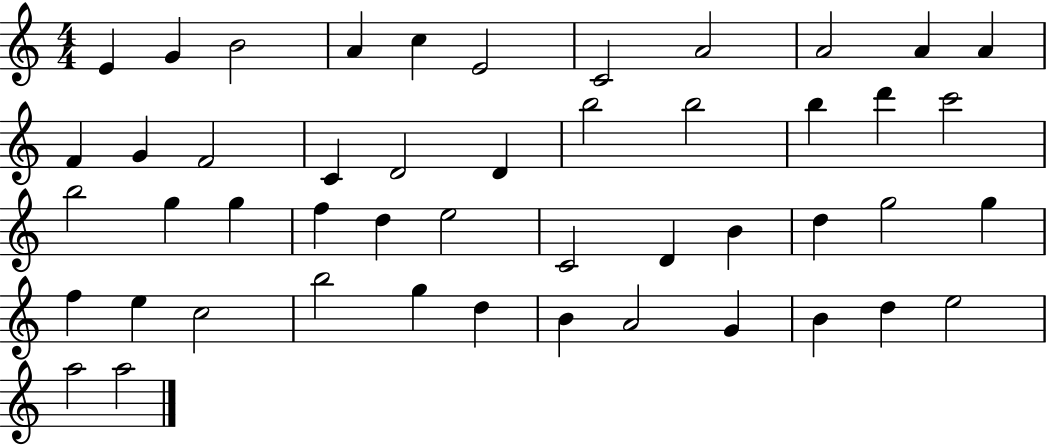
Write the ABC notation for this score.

X:1
T:
M:4/4
L:1/8
K:C
E2 G2 B4 | A2 c2 E4 | C4 A4 | A4 A2 A2 |
F2 G2 F4 | C2 D4 D2 | b4 b4 | b2 d'2 c'4 |
b4 g2 g2 | f2 d2 e4 | C4 D2 B2 | d2 g4 g2 |
f2 e2 c4 | b4 g2 d2 | B2 A4 G2 | B2 d2 e4 |
a4 a4 |]